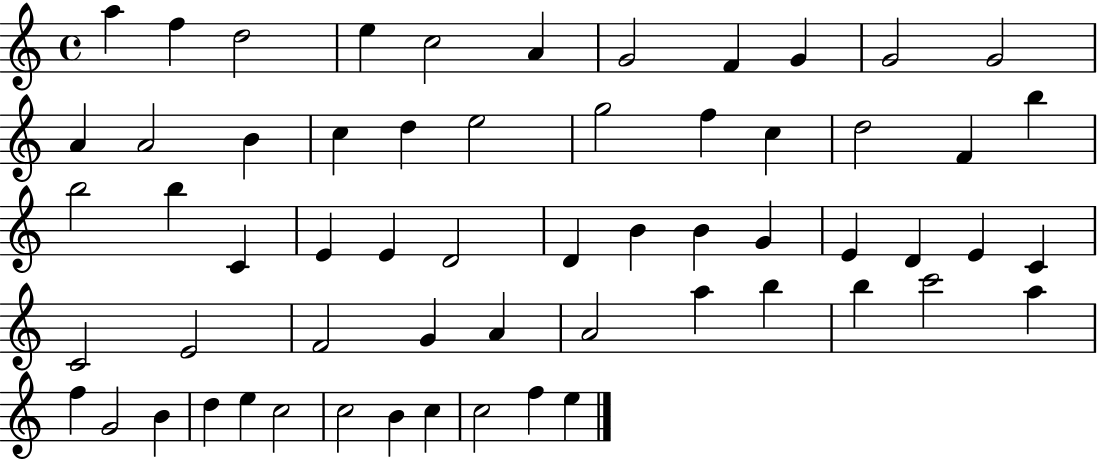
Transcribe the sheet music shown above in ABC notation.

X:1
T:
M:C
L:1/8
K:C
a2 f2 d4 | e2 c4 A2 | G4 F2 G2 | G4 G4 |
A2 A4 B2 | c2 d2 e4 | g4 f2 c2 | d4 F2 b2 |
b4 b2 C2 | E2 E2 D4 | D2 B2 B2 G2 | E2 D2 E2 C2 |
C4 E4 | F4 G2 A2 | A4 a2 b2 | b2 c'4 a2 |
f2 G4 B2 | d2 e2 c4 | c4 B2 c2 | c4 f2 e2 |]